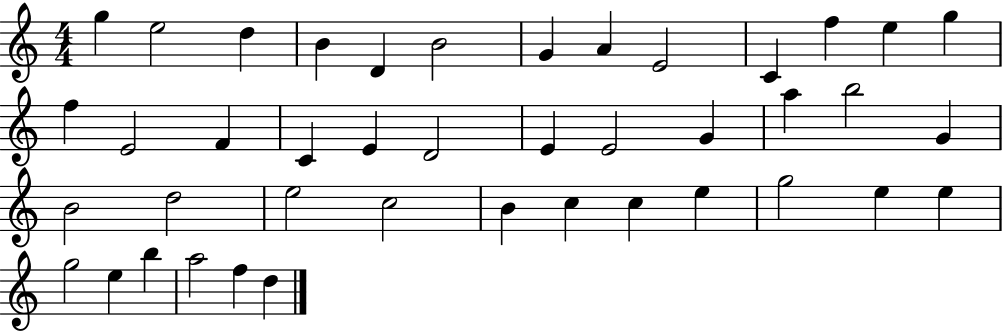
{
  \clef treble
  \numericTimeSignature
  \time 4/4
  \key c \major
  g''4 e''2 d''4 | b'4 d'4 b'2 | g'4 a'4 e'2 | c'4 f''4 e''4 g''4 | \break f''4 e'2 f'4 | c'4 e'4 d'2 | e'4 e'2 g'4 | a''4 b''2 g'4 | \break b'2 d''2 | e''2 c''2 | b'4 c''4 c''4 e''4 | g''2 e''4 e''4 | \break g''2 e''4 b''4 | a''2 f''4 d''4 | \bar "|."
}